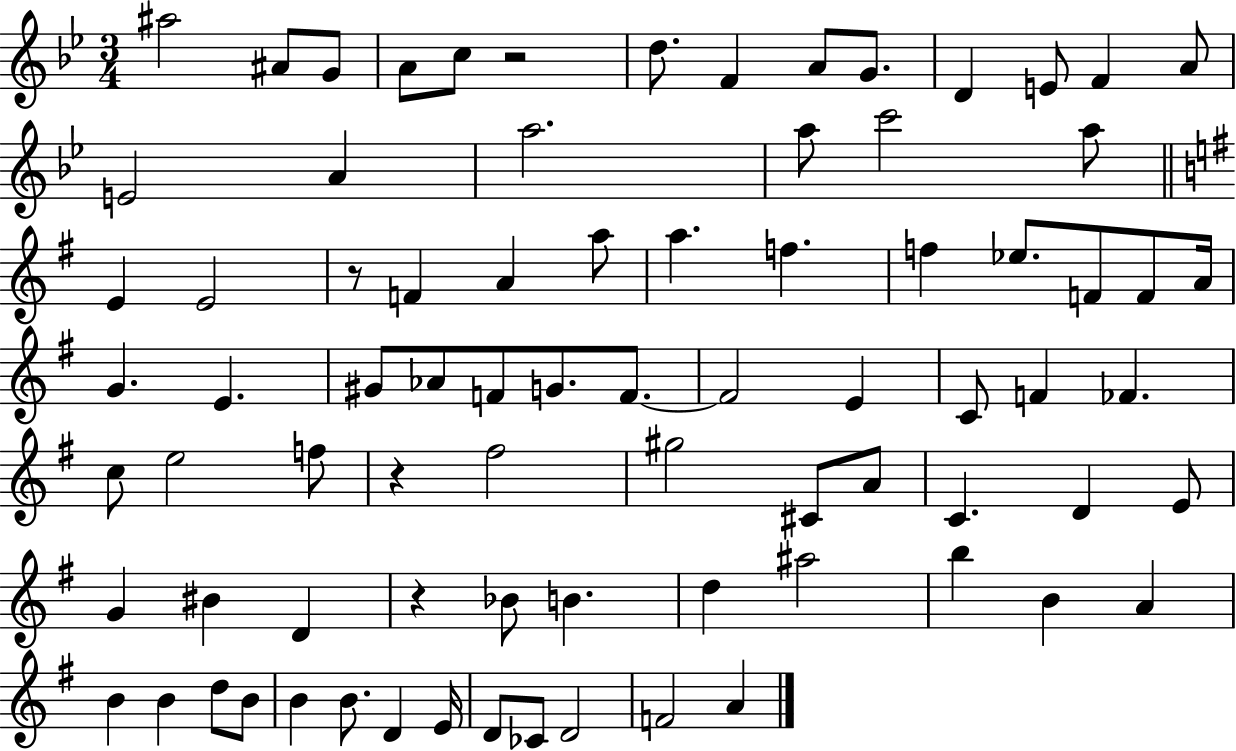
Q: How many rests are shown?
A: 4